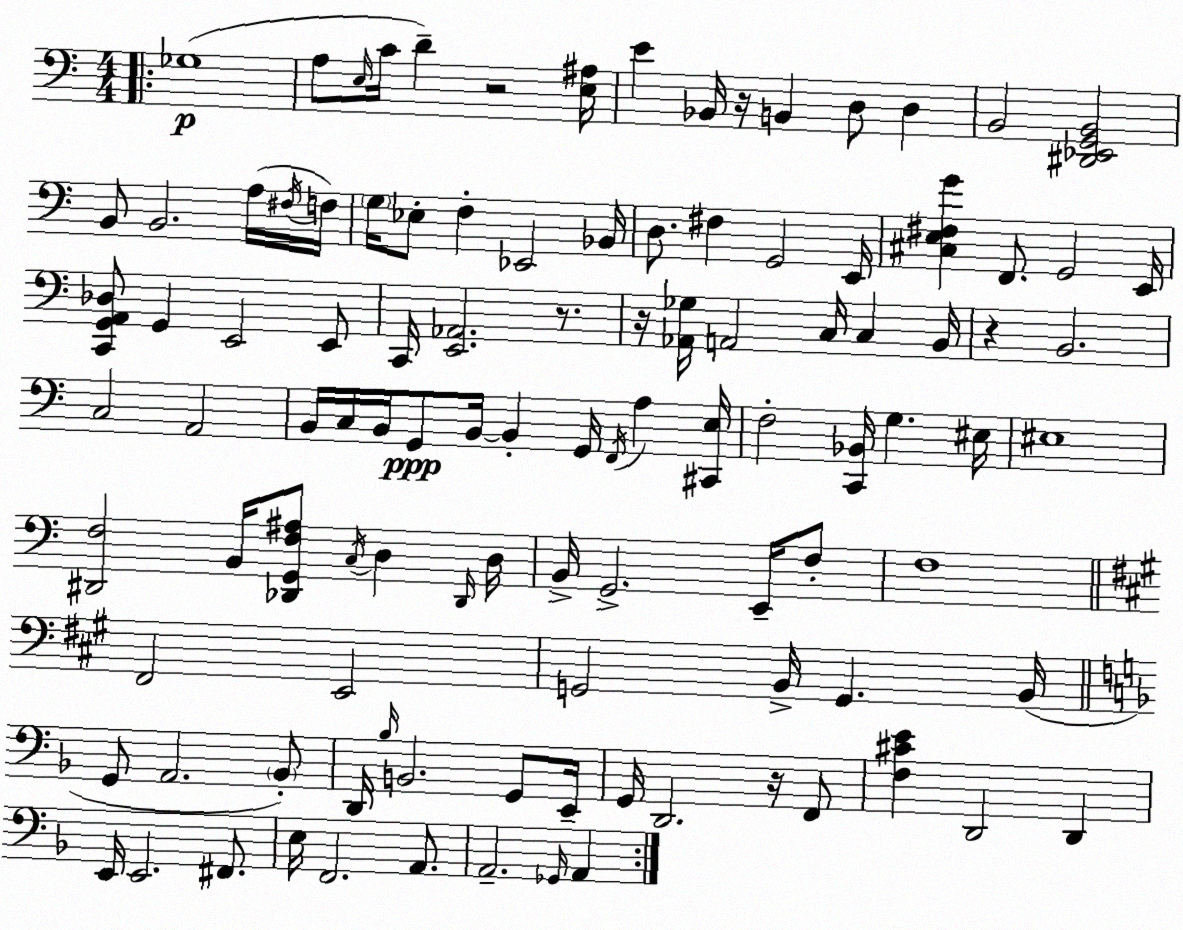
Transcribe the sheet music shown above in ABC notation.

X:1
T:
M:4/4
L:1/8
K:C clef=bass
|: (!p!_G,8 | A, {E,/2} C/2 !tenuto!D2) z4 [E,^A,]/2 | E2 _B,,/2 z/2 =B,,2 D, D,2 | B,,4 [^D,,_E,,G,,B,,]4 |
B,, B,,6 (A,/2 {/^F,/2} =F,/2) | G,/2 ._E, .F,2 _E,,4 _B,,/2 | D,3/2 ^F,2 G,,4 E,,/2 | [^C,E,^F,G]2 =F,,3/2 G,,4 E,,/2 |
[C,,G,,A,,_D,] G,,2 E,,4 E,, | C,,/2 [E,,_A,,]6 z3/2 | z/2 [_A,,_G,]/2 =A,,4 C,/2 C,2 B,,/2 | z2 B,,6 |
C,4 A,,4 | B,,/2 C,/2 B,,/2 !ppp!G,, B,,/2- .B,,2 G,,/2 {/F,,/2} A,2 [^C,,E,]/2 | .F,4 [C,,_B,,]/2 G,3 ^E,/2 | ^E,8 |
[^D,,F,]4 B,,/2 [_D,,G,,F,^A,] {/C,/2} =D,2 {_D,,/2} =D,/2 | !accent!B,,/2 !accent!G,,6 !tenuto!E,,/2 .F, | F,8 ||
K:A clef=bass
F,,4 E,,4 | =G,,4 !accent!B,,/2 =G,,3 (B,,/2 ||
K:Dm clef=bass
G,, A,,6 .B,,) | D,,/2 {B,/2} =B,,6 G,, !tenuto!E,,/2 | G,,/2 D,,6 z/2 F,, | [F,^CE]2 D,,4 D,,2 |
E,,/2 E,,6 ^F,,3/2 | E,/2 F,,6 A,,3/2 | !tenuto!A,,6 {_G,,/2} A,,2 :|